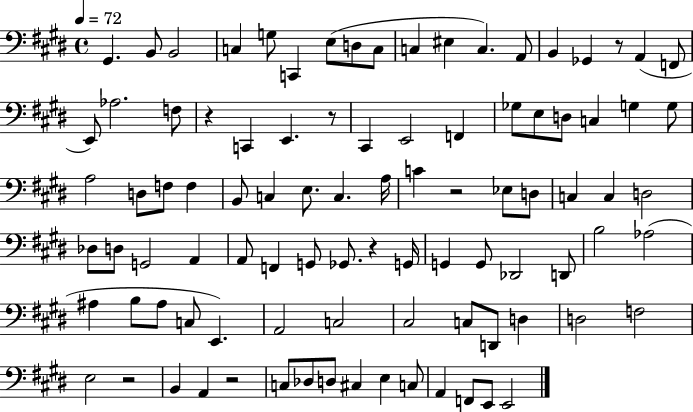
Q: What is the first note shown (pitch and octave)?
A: G#2